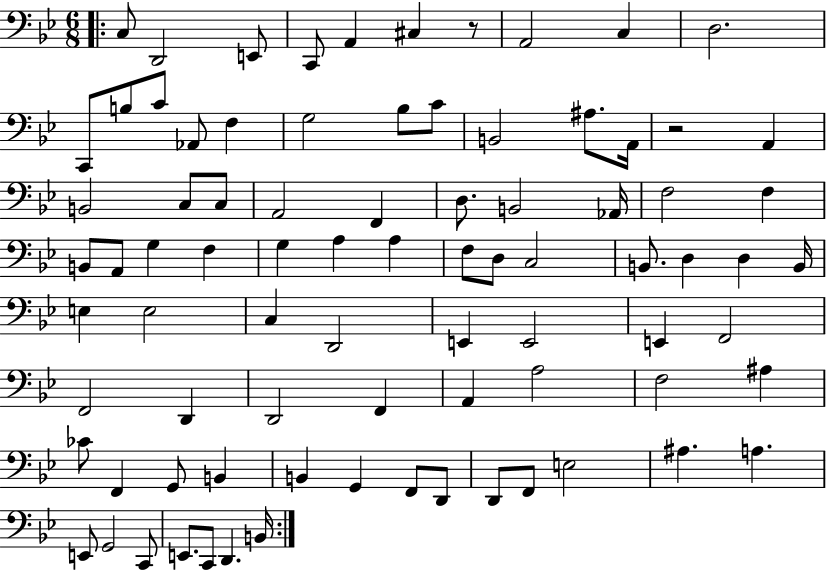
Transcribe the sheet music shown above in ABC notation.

X:1
T:
M:6/8
L:1/8
K:Bb clef=bass
|: C, D,,4 =E,, | C,, A,,2 ^C,2 z | A,,4 C,2 | D,6 |
C,, =B, C _A,, F,2 | G,4 B, C | =B,,4 ^A,3/2 =A,,/2 | z4 A,,2 |
=B,,4 C, C, | A,,4 F,,2 | D,3/2 =B,,4 _A,,/2 | F,4 F,2 |
=B,, A,, G,2 F,2 | G,2 A,2 A,2 | F, D, C,4 | =B,,3/2 D,2 D,2 =B,,/2 |
=E,2 =E,4 | C,2 D,,4 | =E,,2 =E,,4 | =E,,2 F,,4 |
F,,4 D,,2 | D,,4 F,,2 | A,,2 A,4 | F,4 ^A,2 |
_C F,,2 G,, =B,,2 | =B,,2 G,,2 F,, D,, | D,, F,, =E,4 | ^A,3 =A,3 |
=E,, G,,4 C,, | =E,,3/2 C,, D,,3 =B,,/2 :|